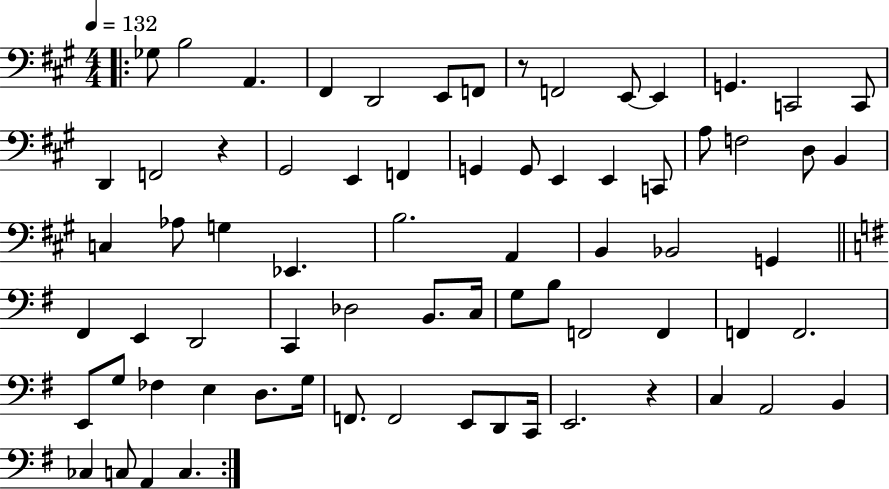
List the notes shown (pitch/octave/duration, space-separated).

Gb3/e B3/h A2/q. F#2/q D2/h E2/e F2/e R/e F2/h E2/e E2/q G2/q. C2/h C2/e D2/q F2/h R/q G#2/h E2/q F2/q G2/q G2/e E2/q E2/q C2/e A3/e F3/h D3/e B2/q C3/q Ab3/e G3/q Eb2/q. B3/h. A2/q B2/q Bb2/h G2/q F#2/q E2/q D2/h C2/q Db3/h B2/e. C3/s G3/e B3/e F2/h F2/q F2/q F2/h. E2/e G3/e Fb3/q E3/q D3/e. G3/s F2/e. F2/h E2/e D2/e C2/s E2/h. R/q C3/q A2/h B2/q Cb3/q C3/e A2/q C3/q.